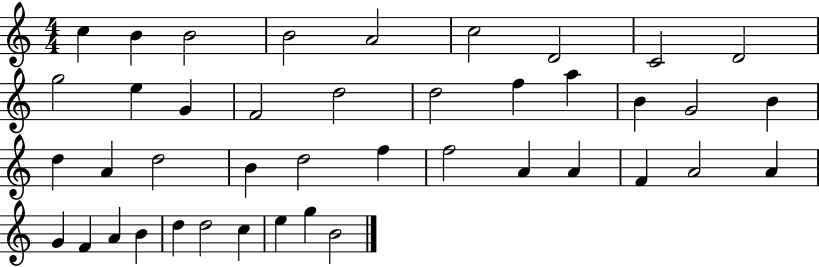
{
  \clef treble
  \numericTimeSignature
  \time 4/4
  \key c \major
  c''4 b'4 b'2 | b'2 a'2 | c''2 d'2 | c'2 d'2 | \break g''2 e''4 g'4 | f'2 d''2 | d''2 f''4 a''4 | b'4 g'2 b'4 | \break d''4 a'4 d''2 | b'4 d''2 f''4 | f''2 a'4 a'4 | f'4 a'2 a'4 | \break g'4 f'4 a'4 b'4 | d''4 d''2 c''4 | e''4 g''4 b'2 | \bar "|."
}